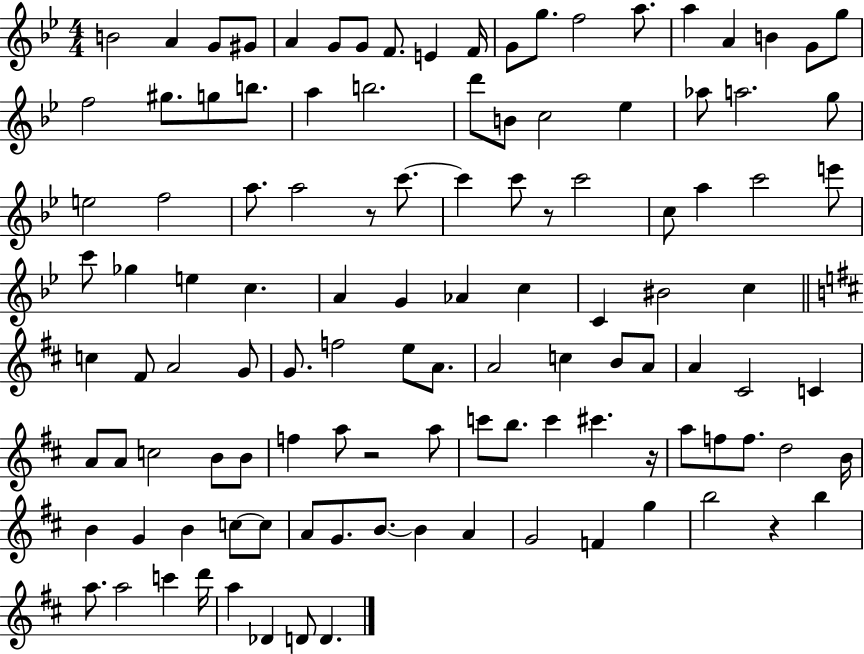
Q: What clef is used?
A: treble